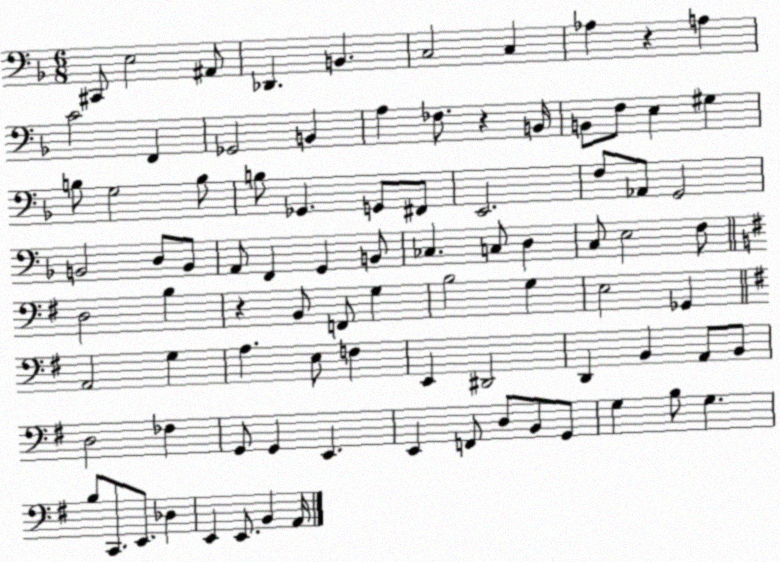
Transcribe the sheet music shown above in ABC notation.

X:1
T:
M:6/8
L:1/8
K:F clef=bass
^C,, E,4 ^A,, | _D,,3 =B,,3 | C,4 C,2 | _A,2 z2 =A,2 |
C4 F,,2 | _G,,4 =B,,2 | A,2 _F,3/2 z2 =B,,/2 | =B,, F, E,2 ^G,2 |
=B, G,4 =B, | =B, _G,,3 =G,, ^F,, | E,,6 | F, _A,, G,,4 |
=B,,4 D, =B,, | A,, F,,2 G,,2 =B,, | _C,3 =C, D,2 | C, E,4 F, ||
K:Em clef=bass
D,4 B,2 | z2 B,, =F,, G,2 | B,4 G,2 | E,4 _G,,2 ||
K:Em clef=bass
A,,4 G,2 | A,3 E, =F,2 | E,,2 ^D,,4 | D,,2 B,,2 A,, B,, |
D,4 _F,2 | G,, G,,2 E,,3 | E,,2 =F,, D, B,, G,, | G,2 B, G,3 |
B, C,,3/2 E,,3/2 _D,2 | E,,2 E,,3/2 B,,2 A,,/2 |]